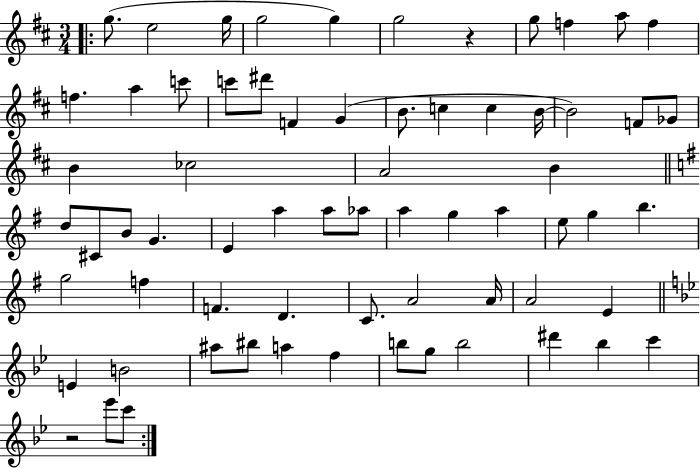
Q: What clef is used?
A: treble